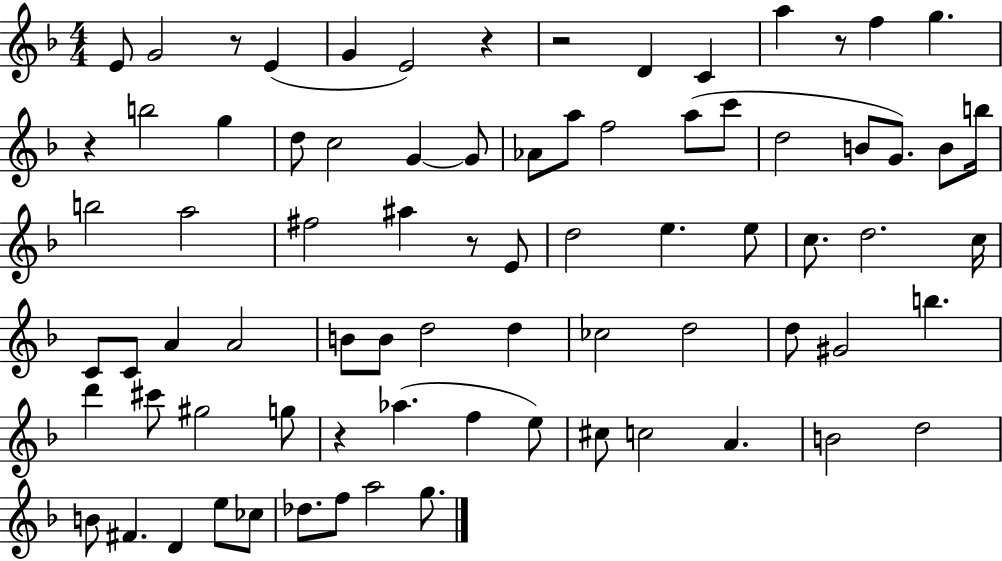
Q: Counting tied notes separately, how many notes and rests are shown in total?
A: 78